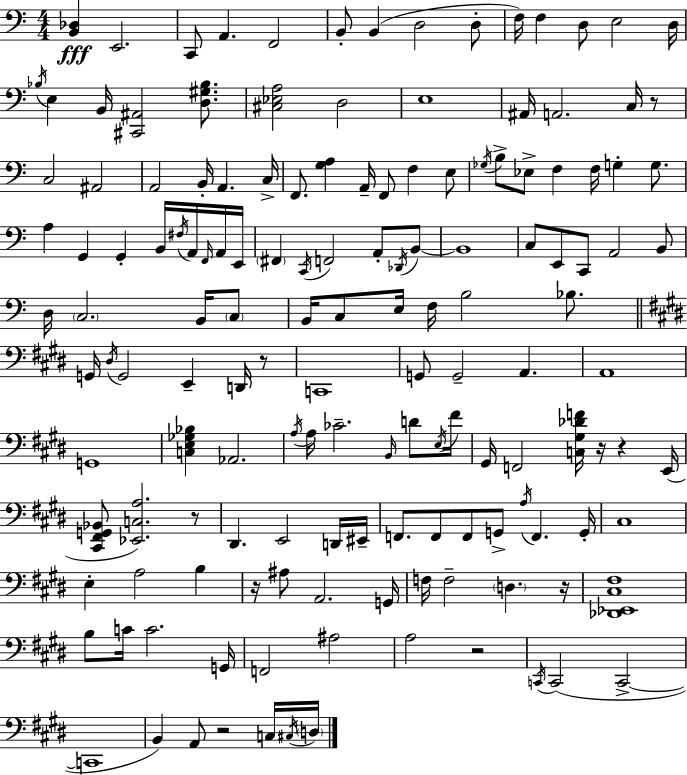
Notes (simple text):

[B2,Db3]/q E2/h. C2/e A2/q. F2/h B2/e B2/q D3/h D3/e F3/s F3/q D3/e E3/h D3/s {Bb3/s} E3/q B2/s [C#2,A#2]/h [D3,G#3,Bb3]/e. [C#3,Eb3,A3]/h D3/h E3/w A#2/s A2/h. C3/s R/e C3/h A#2/h A2/h B2/s A2/q. C3/s F2/e. [G3,A3]/q A2/s F2/e F3/q E3/e {Gb3/s} B3/e Eb3/e F3/q F3/s G3/q G3/e. A3/q G2/q G2/q B2/s {F#3/s} A2/s {F2/s} A2/s E2/s F#2/q {C2/s} F2/h A2/e {Db2/s} B2/e B2/w C3/e E2/e C2/e A2/h B2/e D3/s C3/h. B2/s C3/e B2/s C3/e E3/s F3/s B3/h Bb3/e. G2/s {D#3/s} G2/h E2/q D2/s R/e C2/w G2/e G2/h A2/q. A2/w G2/w [C3,E3,Gb3,Bb3]/q Ab2/h. {A3/s} A3/s Cb4/h. {B2/s} D4/e {E3/s} F#4/s G#2/s F2/h [C3,G#3,Db4,F4]/s R/s R/q E2/s [C#2,F#2,G2,Bb2]/e [Eb2,C3,A3]/h. R/e D#2/q. E2/h D2/s E#2/s F2/e. F2/e F2/e G2/e {A3/s} F2/q. G2/s C#3/w E3/q A3/h B3/q R/s A#3/e A2/h. G2/s F3/s F3/h D3/q. R/s [Db2,Eb2,C#3,F#3]/w B3/e C4/s C4/h. G2/s F2/h A#3/h A3/h R/h {C2/s} C2/h C2/h C2/w B2/q A2/e R/h C3/s {C#3/s} D3/s